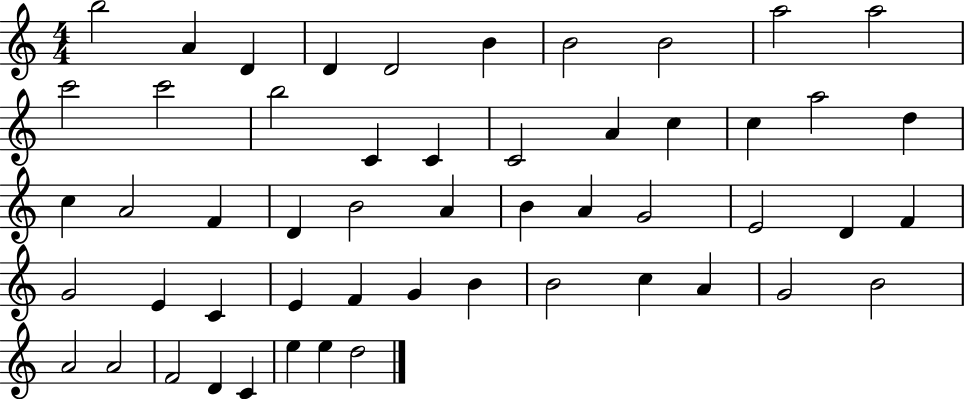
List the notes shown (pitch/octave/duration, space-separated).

B5/h A4/q D4/q D4/q D4/h B4/q B4/h B4/h A5/h A5/h C6/h C6/h B5/h C4/q C4/q C4/h A4/q C5/q C5/q A5/h D5/q C5/q A4/h F4/q D4/q B4/h A4/q B4/q A4/q G4/h E4/h D4/q F4/q G4/h E4/q C4/q E4/q F4/q G4/q B4/q B4/h C5/q A4/q G4/h B4/h A4/h A4/h F4/h D4/q C4/q E5/q E5/q D5/h